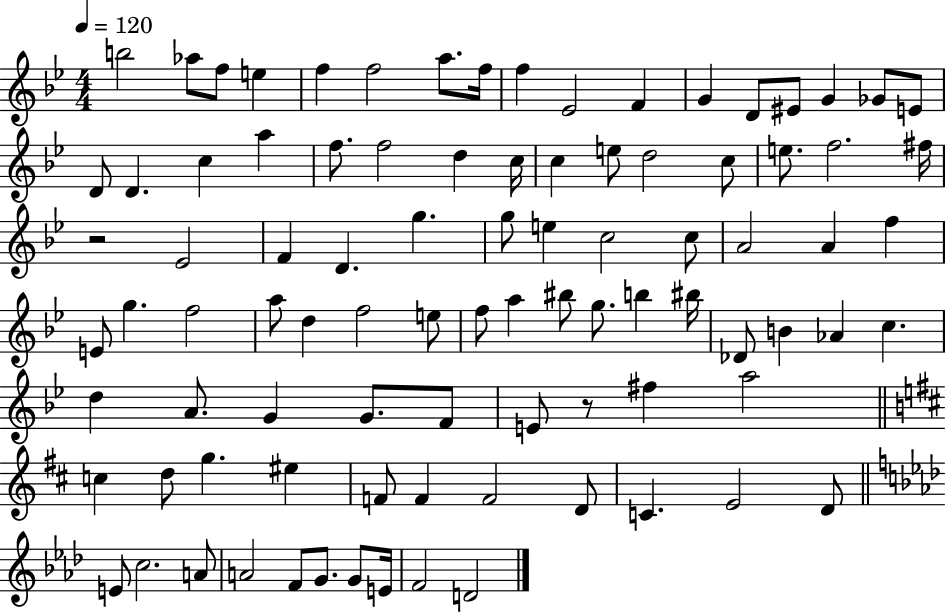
X:1
T:
M:4/4
L:1/8
Q:1/4=120
K:Bb
=b4 _a f =e2 | f2 f4 a3/2 f/2 | f2 E4 F2 | G2 D ^E G2 _G =E |
D D3 c2 a2 | f3/2 f4 d2 c/2 | c2 =e d4 c | =e3/2 f6 ^f/2 |
z4 E4 | F2 D3 g3 | g =e2 c4 c | A4 A2 f2 |
=E g3 f4 | a d2 f4 =e | f a2 ^b g3/2 =b2 ^b/2 | _D =B2 _A2 c3 |
d2 A3/2 G2 G3/2 F | =E z ^f2 a4 ||
K:D
=c2 d g3 ^e2 | =F =F2 =F4 D | =C3 E4 D ||
K:Ab
=E c6 =A | =A4 F G3/2 G =E/2 | F4 =D4 |]